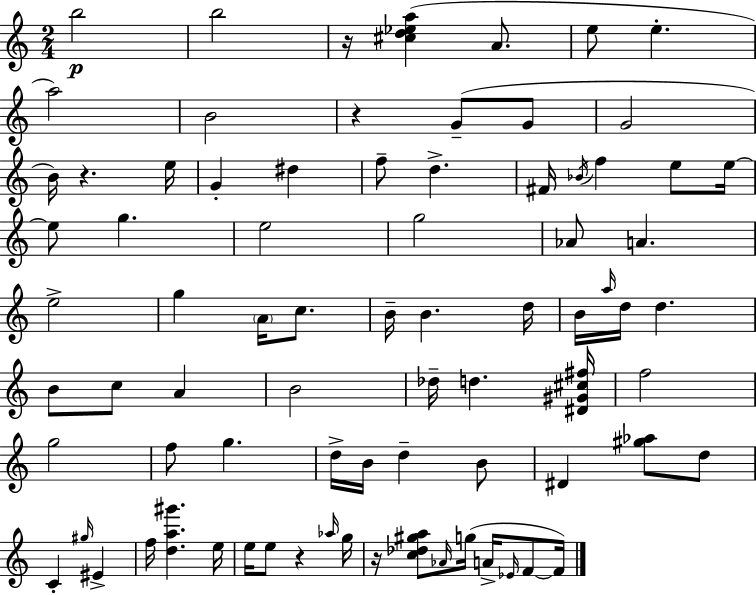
X:1
T:
M:2/4
L:1/8
K:C
!p!b4 | b4 | z/2 ([^cd_ea]2 A3/2 | e .e3 |
a4) | B4 | z2 (!tenuto!G G | G4 |
B/2) z3 e/2 | .G2 ^d2 | !tenuto!f !accent!d3 | ^F/2 {/_B/2} =f2 e e/2- |
e g3 | e4 | g4 | _A =A3 |
!accent!e4 | g2 A/2 c3/2 | !tenuto!B/2 B3 d/2 | B/2 {a/2} d/2 d3 |
B c A2 | B4 | !tenuto!_d/2 =d3 [^D^G^c^f]/2 | f4 |
g4 | f g3 | !accent!d/2 B/2 !tenuto!d2 B | ^D2 [^g_a] =d |
.C2 {^g/2} !accent!^E2 | f/2 [da^g']3 e/2 | e/2 e z2 {_a/2} g/2 | z/2 [c_d^ga] {_A/2} (=g/2 !accent!=A/2 {_E/2} F- F/2) |]